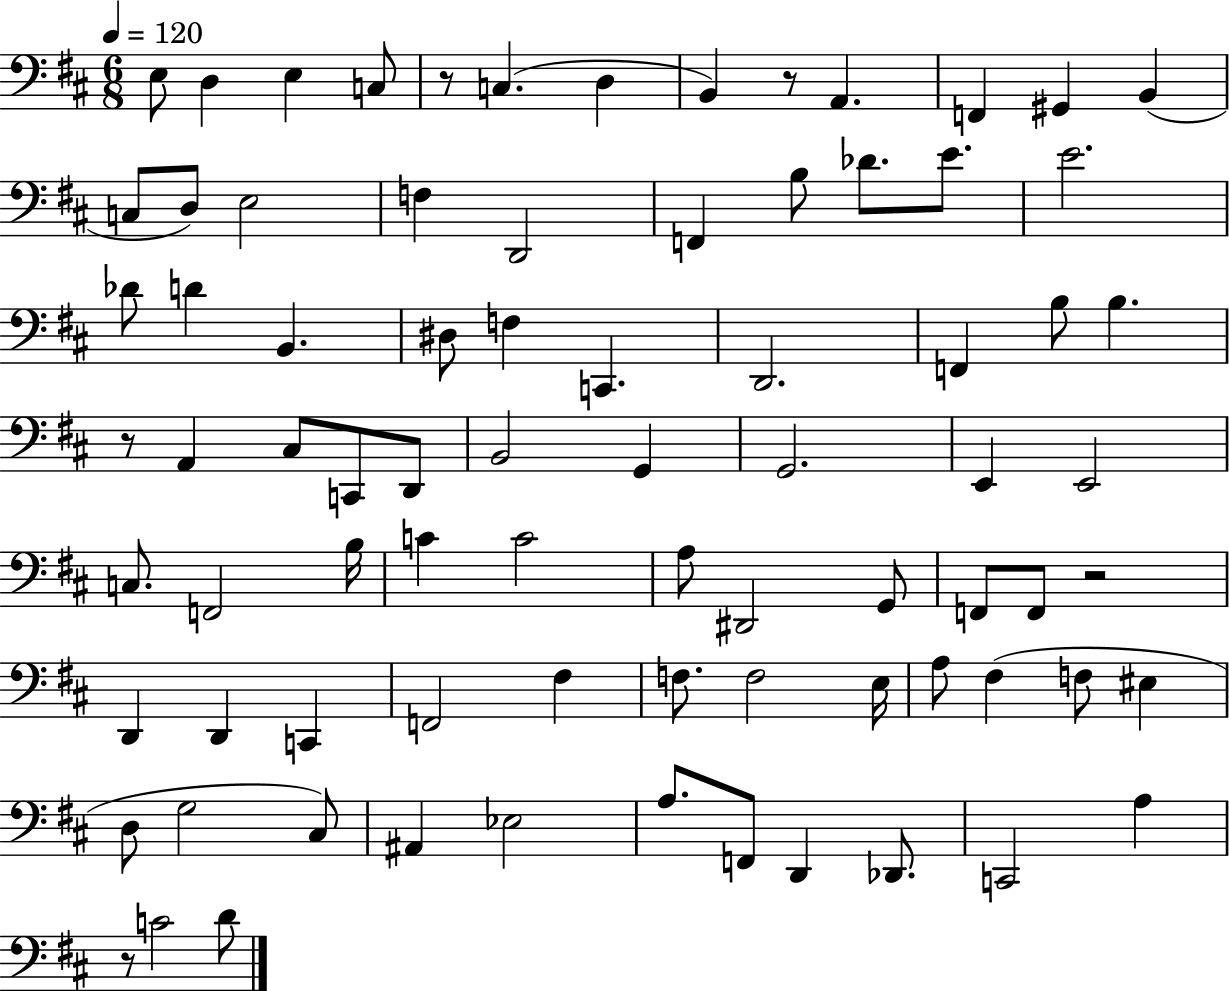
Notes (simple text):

E3/e D3/q E3/q C3/e R/e C3/q. D3/q B2/q R/e A2/q. F2/q G#2/q B2/q C3/e D3/e E3/h F3/q D2/h F2/q B3/e Db4/e. E4/e. E4/h. Db4/e D4/q B2/q. D#3/e F3/q C2/q. D2/h. F2/q B3/e B3/q. R/e A2/q C#3/e C2/e D2/e B2/h G2/q G2/h. E2/q E2/h C3/e. F2/h B3/s C4/q C4/h A3/e D#2/h G2/e F2/e F2/e R/h D2/q D2/q C2/q F2/h F#3/q F3/e. F3/h E3/s A3/e F#3/q F3/e E#3/q D3/e G3/h C#3/e A#2/q Eb3/h A3/e. F2/e D2/q Db2/e. C2/h A3/q R/e C4/h D4/e